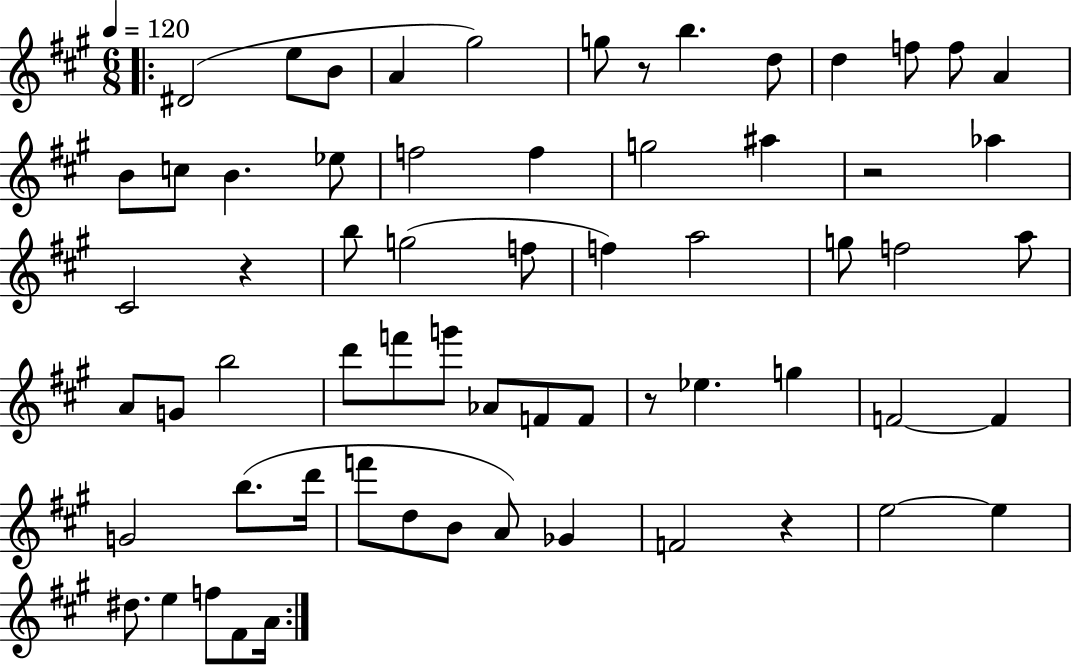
D#4/h E5/e B4/e A4/q G#5/h G5/e R/e B5/q. D5/e D5/q F5/e F5/e A4/q B4/e C5/e B4/q. Eb5/e F5/h F5/q G5/h A#5/q R/h Ab5/q C#4/h R/q B5/e G5/h F5/e F5/q A5/h G5/e F5/h A5/e A4/e G4/e B5/h D6/e F6/e G6/e Ab4/e F4/e F4/e R/e Eb5/q. G5/q F4/h F4/q G4/h B5/e. D6/s F6/e D5/e B4/e A4/e Gb4/q F4/h R/q E5/h E5/q D#5/e. E5/q F5/e F#4/e A4/s